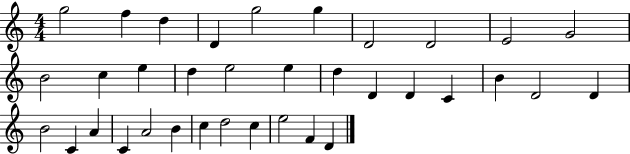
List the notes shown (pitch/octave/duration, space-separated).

G5/h F5/q D5/q D4/q G5/h G5/q D4/h D4/h E4/h G4/h B4/h C5/q E5/q D5/q E5/h E5/q D5/q D4/q D4/q C4/q B4/q D4/h D4/q B4/h C4/q A4/q C4/q A4/h B4/q C5/q D5/h C5/q E5/h F4/q D4/q